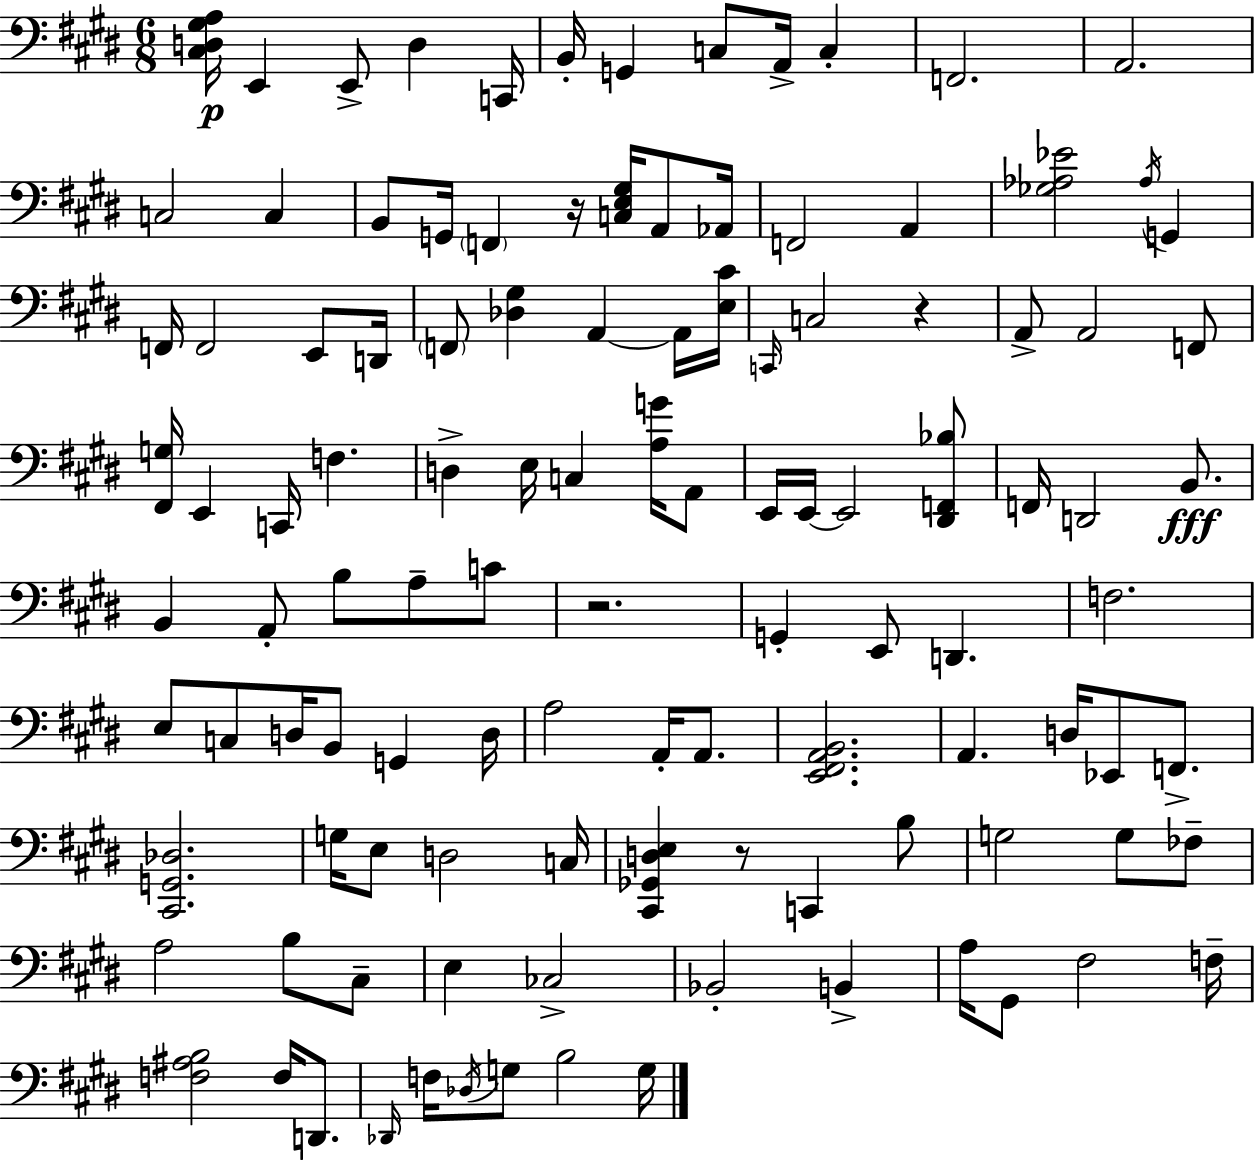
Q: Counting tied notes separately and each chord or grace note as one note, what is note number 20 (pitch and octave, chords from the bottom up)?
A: Ab2